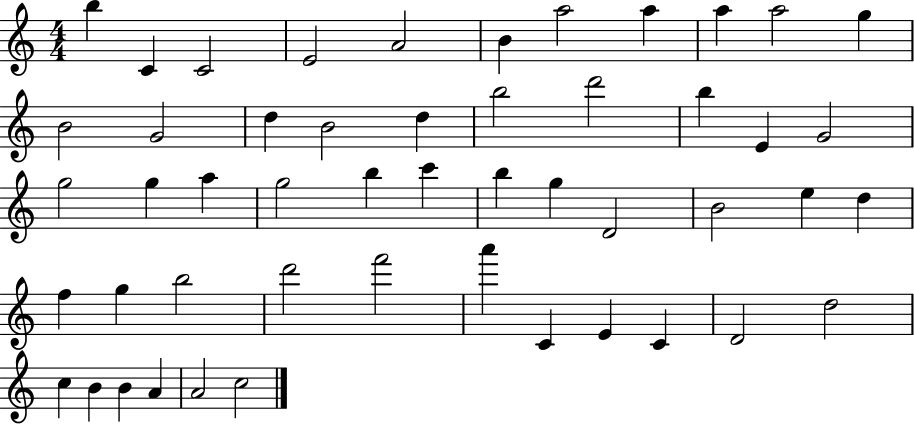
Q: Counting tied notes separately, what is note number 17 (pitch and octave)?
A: B5